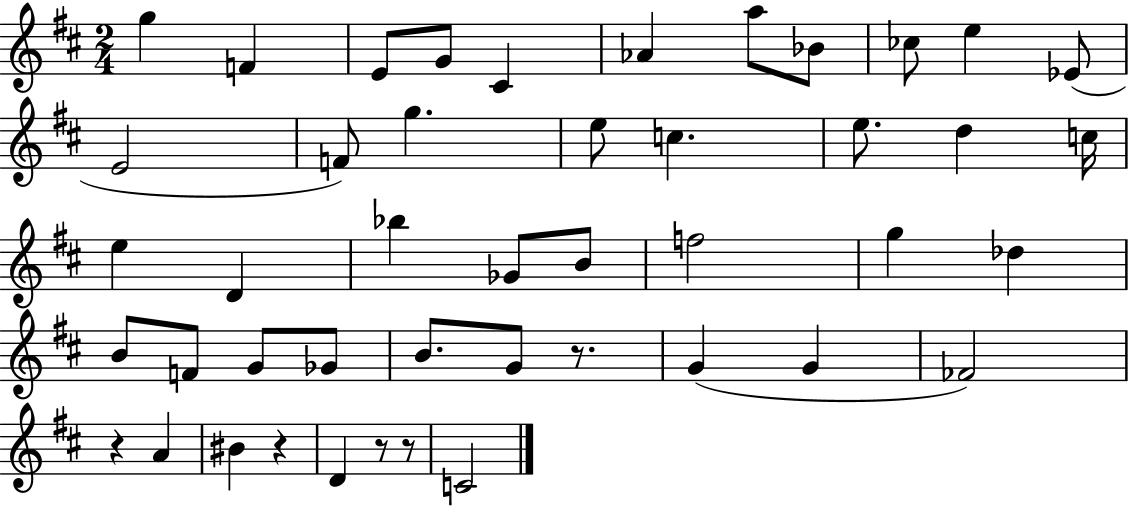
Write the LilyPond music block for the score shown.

{
  \clef treble
  \numericTimeSignature
  \time 2/4
  \key d \major
  g''4 f'4 | e'8 g'8 cis'4 | aes'4 a''8 bes'8 | ces''8 e''4 ees'8( | \break e'2 | f'8) g''4. | e''8 c''4. | e''8. d''4 c''16 | \break e''4 d'4 | bes''4 ges'8 b'8 | f''2 | g''4 des''4 | \break b'8 f'8 g'8 ges'8 | b'8. g'8 r8. | g'4( g'4 | fes'2) | \break r4 a'4 | bis'4 r4 | d'4 r8 r8 | c'2 | \break \bar "|."
}